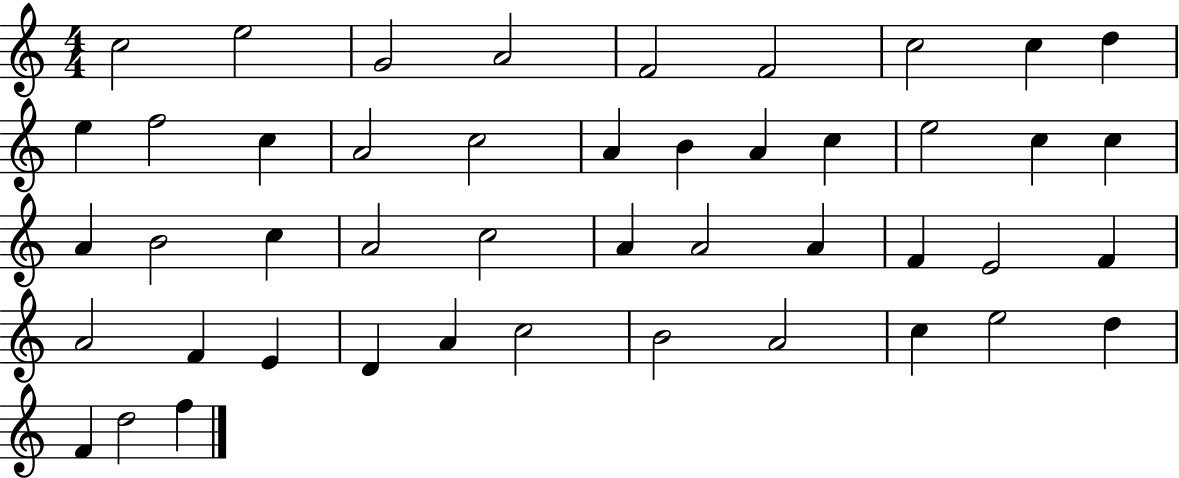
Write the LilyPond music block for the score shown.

{
  \clef treble
  \numericTimeSignature
  \time 4/4
  \key c \major
  c''2 e''2 | g'2 a'2 | f'2 f'2 | c''2 c''4 d''4 | \break e''4 f''2 c''4 | a'2 c''2 | a'4 b'4 a'4 c''4 | e''2 c''4 c''4 | \break a'4 b'2 c''4 | a'2 c''2 | a'4 a'2 a'4 | f'4 e'2 f'4 | \break a'2 f'4 e'4 | d'4 a'4 c''2 | b'2 a'2 | c''4 e''2 d''4 | \break f'4 d''2 f''4 | \bar "|."
}